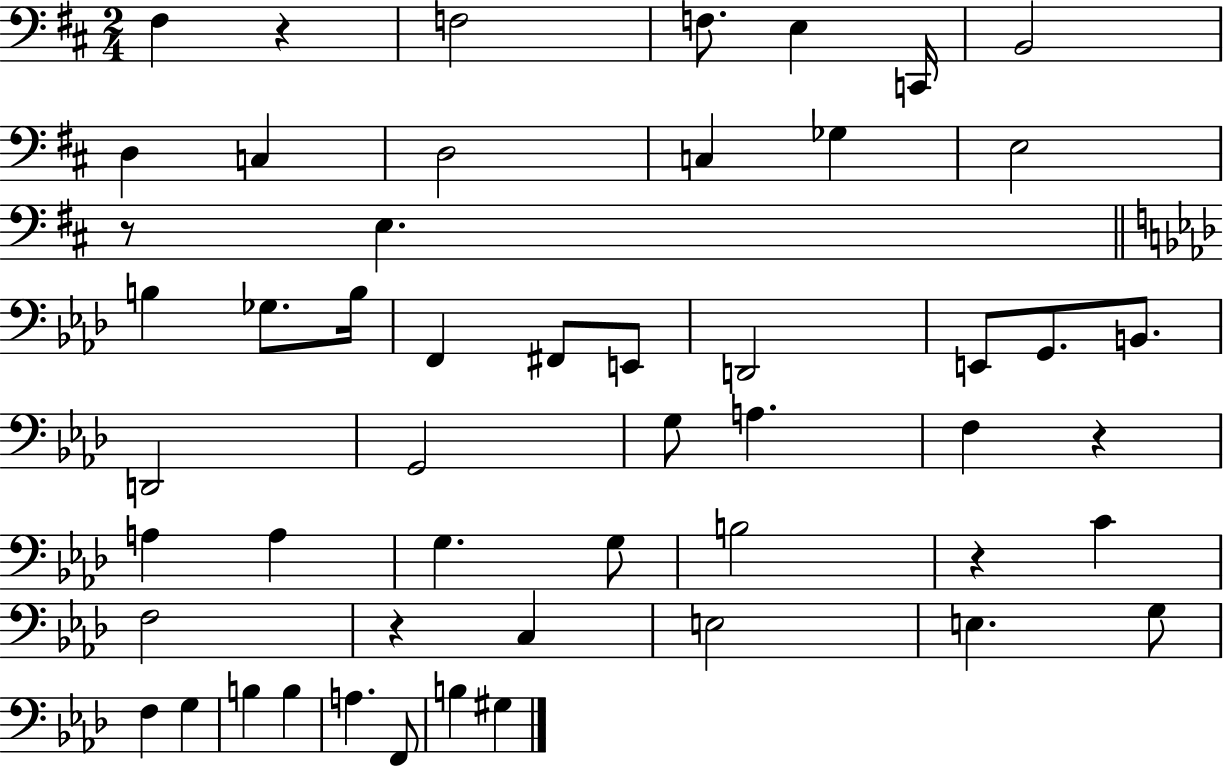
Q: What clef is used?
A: bass